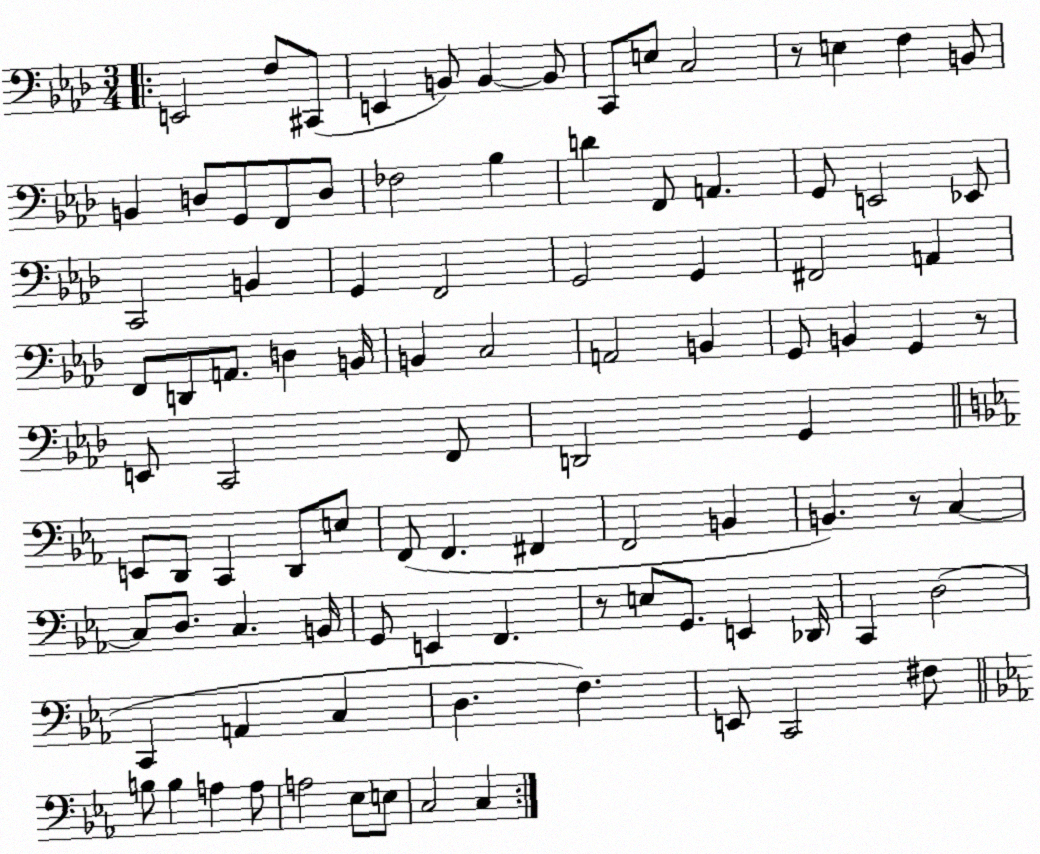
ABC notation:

X:1
T:
M:3/4
L:1/8
K:Ab clef=bass
|: =E,,4 F, (^C,, | =E,,2 =B,,) =B,,2- =B,, | C,, =E, C,4 | z =E,2 F,2 =B,, |
=B,,2 =D, G,, F,, =D, | _F,4 B,2 | =D2 F,, =A,,3 | G,, =E,,4 _E,, |
C,,4 =B,,2 | G,,2 F,,4 | G,,4 G,,2 | ^F,,4 =A,,2 |
F,, =D,, =A,,3/2 =D,2 =B,,/2 | =B,,2 C,4 | =A,,4 =B,,2 | G,, =B,,2 G,,2 z |
=E,, C,,4 F,, | =D,,4 G,,2 ||
K:Cm clef=bass
=E,, D,, C,,2 D,, =E, | (F,, F,,3 ^F,,2 | F,,4 =B,,2 | =B,,3) z C,2- |
C, D,3/2 C,3 =B,,/2 | G,, =E,,2 F,,3 | z =E, G,,3/2 =E,,2 _D,,/2 | C,,2 (D,4 |
C,,2 =A,,2 C,2 | D,3 F,3) | =E,, C,,4 ^F, ||
K:Eb clef=bass
=B, =B,2 =A,2 =A, | =A,4 E, =E, | C,4 C,2 :|